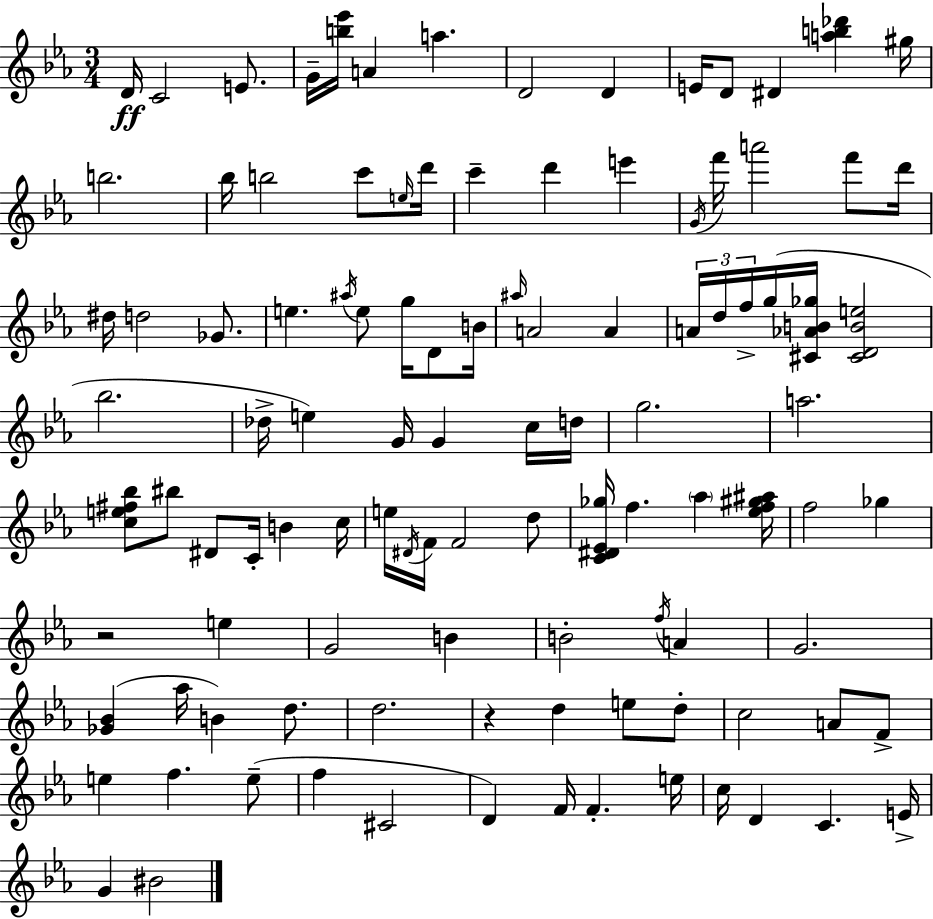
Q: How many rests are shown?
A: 2